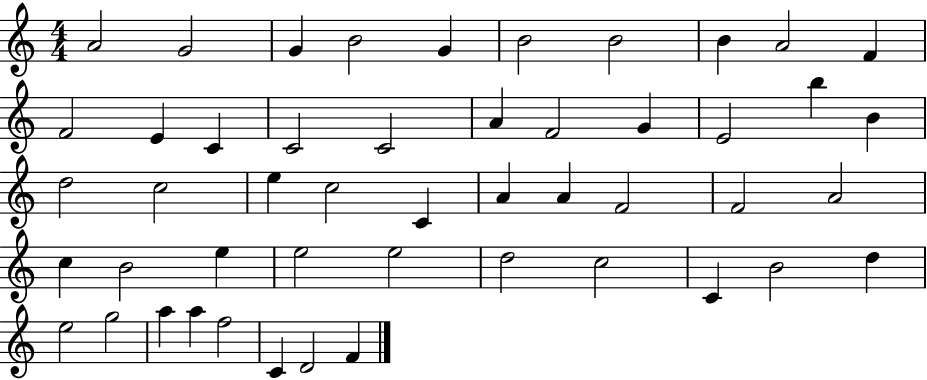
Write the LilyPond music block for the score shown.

{
  \clef treble
  \numericTimeSignature
  \time 4/4
  \key c \major
  a'2 g'2 | g'4 b'2 g'4 | b'2 b'2 | b'4 a'2 f'4 | \break f'2 e'4 c'4 | c'2 c'2 | a'4 f'2 g'4 | e'2 b''4 b'4 | \break d''2 c''2 | e''4 c''2 c'4 | a'4 a'4 f'2 | f'2 a'2 | \break c''4 b'2 e''4 | e''2 e''2 | d''2 c''2 | c'4 b'2 d''4 | \break e''2 g''2 | a''4 a''4 f''2 | c'4 d'2 f'4 | \bar "|."
}